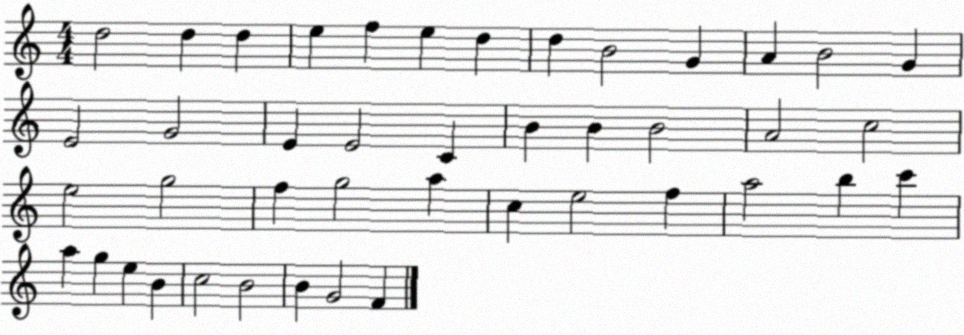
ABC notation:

X:1
T:
M:4/4
L:1/8
K:C
d4 d2 d2 | e2 f2 e2 d2 | d2 B4 G2 | A2 B4 G2 |
E4 G4 | E2 E4 C2 | B2 B2 B4 | A4 c4 |
e4 g4 | f2 g4 a2 | c2 e4 f2 | a4 b2 c'2 |
a2 g2 e2 B2 | c4 B4 | B2 G4 F2 |]